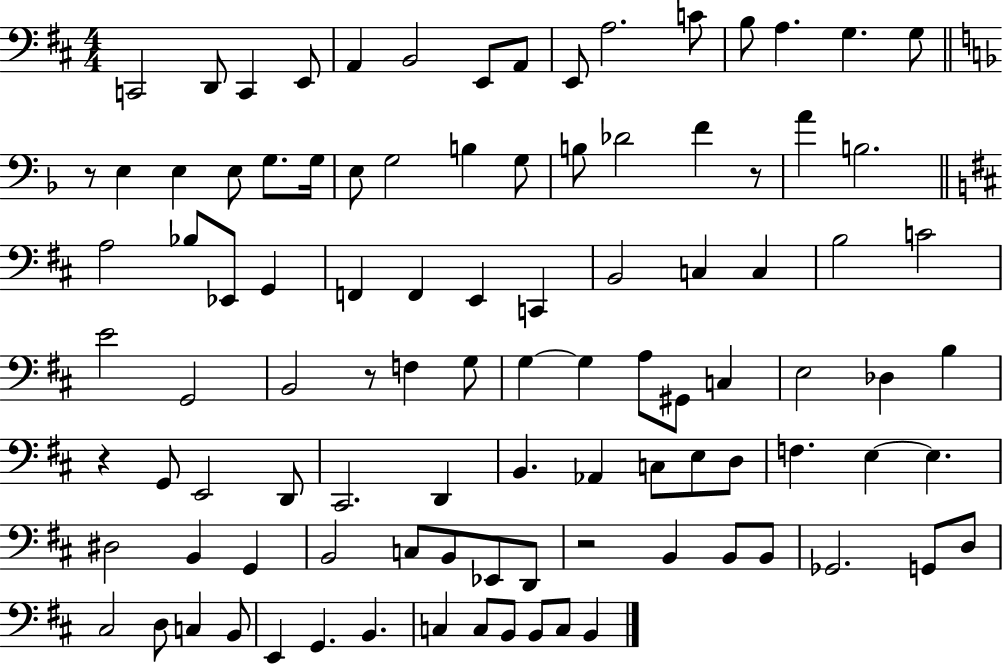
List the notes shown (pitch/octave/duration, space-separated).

C2/h D2/e C2/q E2/e A2/q B2/h E2/e A2/e E2/e A3/h. C4/e B3/e A3/q. G3/q. G3/e R/e E3/q E3/q E3/e G3/e. G3/s E3/e G3/h B3/q G3/e B3/e Db4/h F4/q R/e A4/q B3/h. A3/h Bb3/e Eb2/e G2/q F2/q F2/q E2/q C2/q B2/h C3/q C3/q B3/h C4/h E4/h G2/h B2/h R/e F3/q G3/e G3/q G3/q A3/e G#2/e C3/q E3/h Db3/q B3/q R/q G2/e E2/h D2/e C#2/h. D2/q B2/q. Ab2/q C3/e E3/e D3/e F3/q. E3/q E3/q. D#3/h B2/q G2/q B2/h C3/e B2/e Eb2/e D2/e R/h B2/q B2/e B2/e Gb2/h. G2/e D3/e C#3/h D3/e C3/q B2/e E2/q G2/q. B2/q. C3/q C3/e B2/e B2/e C3/e B2/q